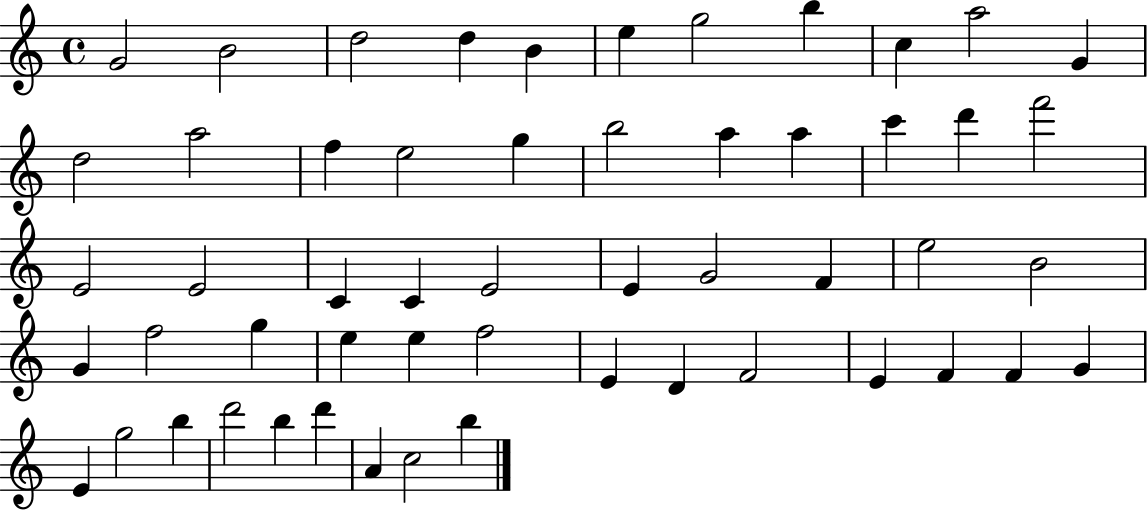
G4/h B4/h D5/h D5/q B4/q E5/q G5/h B5/q C5/q A5/h G4/q D5/h A5/h F5/q E5/h G5/q B5/h A5/q A5/q C6/q D6/q F6/h E4/h E4/h C4/q C4/q E4/h E4/q G4/h F4/q E5/h B4/h G4/q F5/h G5/q E5/q E5/q F5/h E4/q D4/q F4/h E4/q F4/q F4/q G4/q E4/q G5/h B5/q D6/h B5/q D6/q A4/q C5/h B5/q